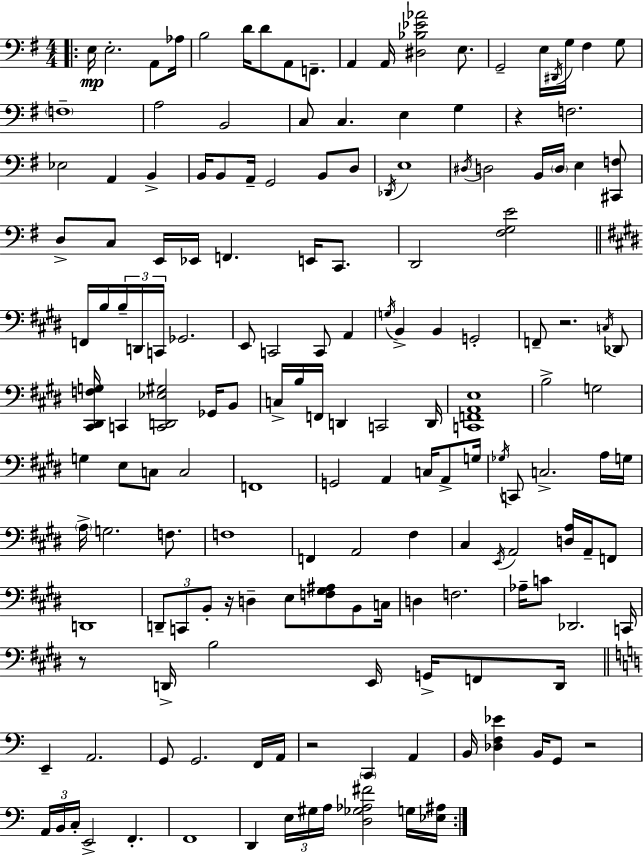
{
  \clef bass
  \numericTimeSignature
  \time 4/4
  \key g \major
  \repeat volta 2 { \bar ".|:" e16\mp e2.-. a,8 aes16 | b2 d'16 d'8 a,8 f,8.-- | a,4 a,16 <dis bes ees' aes'>2 e8. | g,2-- e16 \acciaccatura { dis,16 } g16 fis4 g8 | \break \parenthesize f1-- | a2 b,2 | c8 c4. e4 g4 | r4 f2. | \break ees2 a,4 b,4-> | b,16 b,8 a,16-- g,2 b,8 d8 | \acciaccatura { des,16 } e1 | \acciaccatura { dis16 } d2 b,16 \parenthesize d16 e4 <cis, f>8 | \break d8-> c8 e,16 ees,16 f,4. e,16 c,8. | d,2 <fis g e'>2 | \bar "||" \break \key e \major f,16 b16 \tuplet 3/2 { b16-- d,16 c,16 } ges,2. | e,8 c,2 c,8 a,4 | \acciaccatura { g16 } b,4-> b,4 g,2-. | f,8-- r2. \acciaccatura { c16 } des,8 | \break <cis, dis, f g>16 c,4 <c, d, ees gis>2 ges,16 b,8 | c16-> b16 f,16 d,4 c,2 d,16 | <c, f, a, e>1 | b2-> g2 | \break g4 e8 c8 c2 | f,1 | g,2 a,4 c16 a,8-> g16 | \acciaccatura { ges16 } c,8 c2.-> a16 g16 | \break \parenthesize a16-> g2. f8. | f1 | f,4 a,2 fis4 | cis4 \acciaccatura { e,16 } a,2 <d a>16 a,16-- f,8 | \break d,1 | \tuplet 3/2 { d,8-- c,8 b,8-. } r16 d4-- e8 <f gis ais>8 b,8 c16 | d4 f2. | aes16-- c'8 des,2. c,16 | \break r8 d,16-> b2 e,16 g,16-> f,8 d,16 | \bar "||" \break \key a \minor e,4-- a,2. | g,8 g,2. f,16 a,16 | r2 \parenthesize c,4 a,4 | b,16 <des f ees'>4 b,16 g,8 r2 | \break \tuplet 3/2 { a,16 b,16 c16-. } e,2-> f,4.-. | f,1 | d,4 \tuplet 3/2 { e16 gis16 a16 } <d ges aes fis'>2 g16 <ees ais>16 | }
}